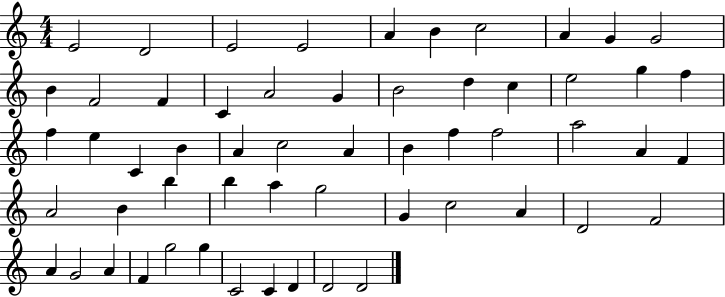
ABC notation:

X:1
T:
M:4/4
L:1/8
K:C
E4 D4 | E4 E4 | A2 B2 c4 | A2 G2 G4 |
B2 F4 F2 | C2 A4 G2 | B4 d2 c2 | e4 g2 f2 |
f2 e2 C2 B2 | A2 c4 A2 | B2 f2 f4 | a4 A2 F2 |
A4 B2 b2 | b2 a2 g4 | G2 c4 A2 | D4 F4 |
A2 G4 A2 | F2 g4 g2 | C4 C2 D2 | D4 D4 |]